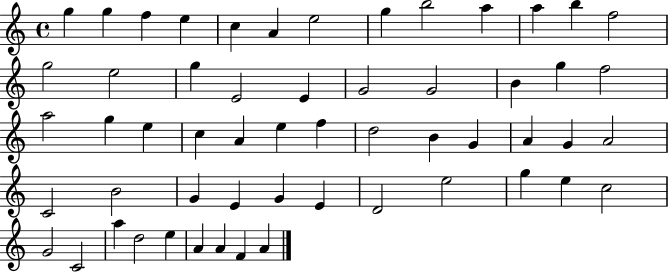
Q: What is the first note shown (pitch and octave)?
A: G5